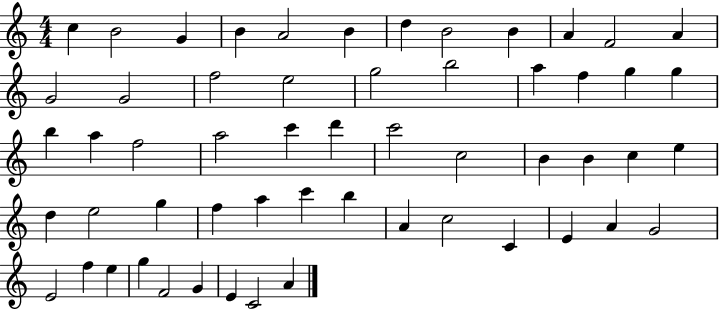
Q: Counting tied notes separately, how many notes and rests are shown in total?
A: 56